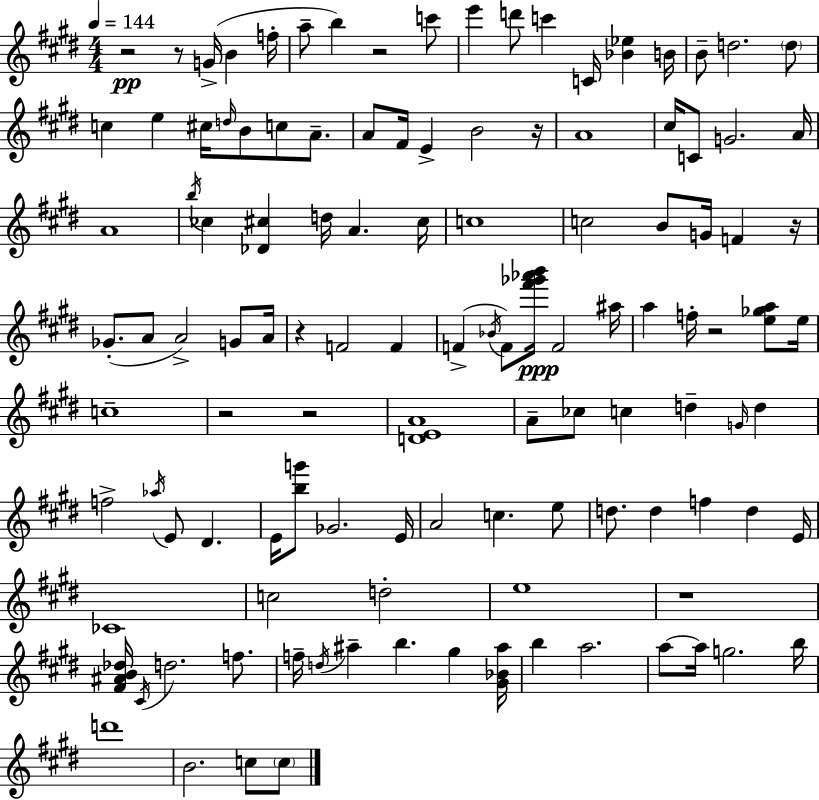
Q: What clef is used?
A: treble